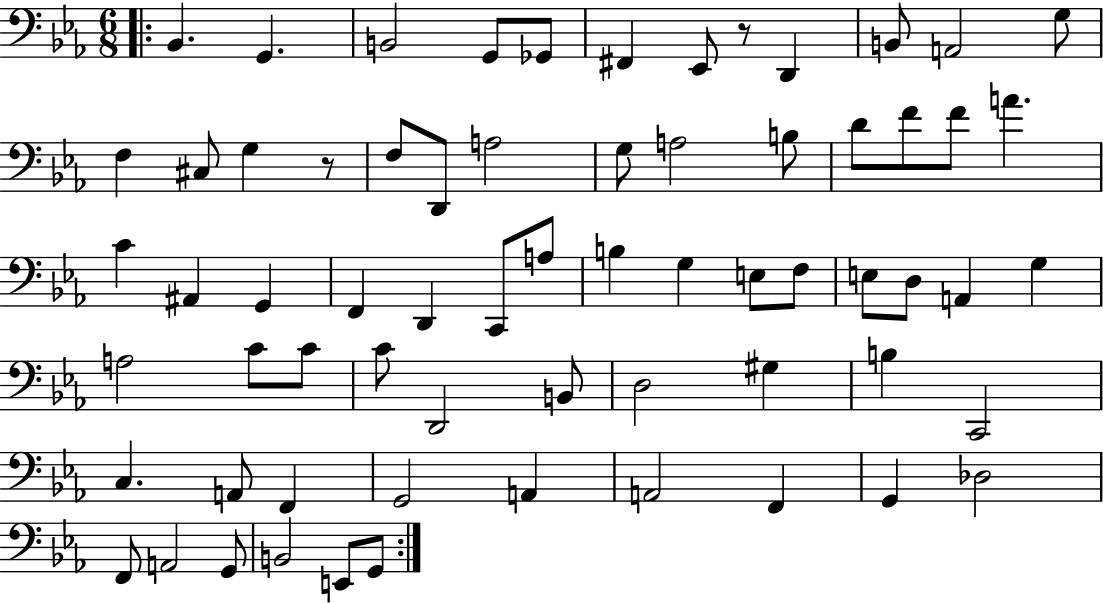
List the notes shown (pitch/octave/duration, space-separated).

Bb2/q. G2/q. B2/h G2/e Gb2/e F#2/q Eb2/e R/e D2/q B2/e A2/h G3/e F3/q C#3/e G3/q R/e F3/e D2/e A3/h G3/e A3/h B3/e D4/e F4/e F4/e A4/q. C4/q A#2/q G2/q F2/q D2/q C2/e A3/e B3/q G3/q E3/e F3/e E3/e D3/e A2/q G3/q A3/h C4/e C4/e C4/e D2/h B2/e D3/h G#3/q B3/q C2/h C3/q. A2/e F2/q G2/h A2/q A2/h F2/q G2/q Db3/h F2/e A2/h G2/e B2/h E2/e G2/e